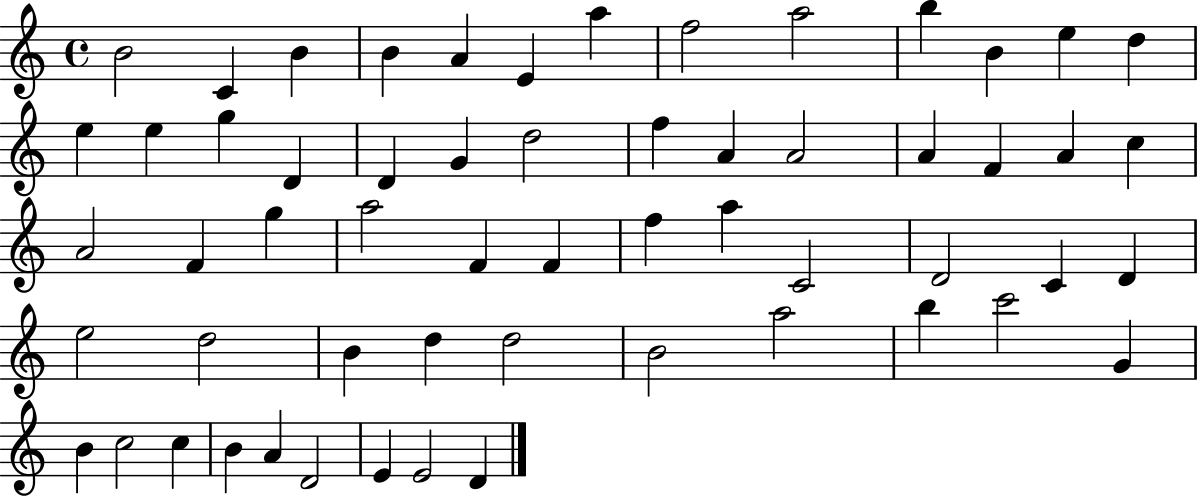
B4/h C4/q B4/q B4/q A4/q E4/q A5/q F5/h A5/h B5/q B4/q E5/q D5/q E5/q E5/q G5/q D4/q D4/q G4/q D5/h F5/q A4/q A4/h A4/q F4/q A4/q C5/q A4/h F4/q G5/q A5/h F4/q F4/q F5/q A5/q C4/h D4/h C4/q D4/q E5/h D5/h B4/q D5/q D5/h B4/h A5/h B5/q C6/h G4/q B4/q C5/h C5/q B4/q A4/q D4/h E4/q E4/h D4/q